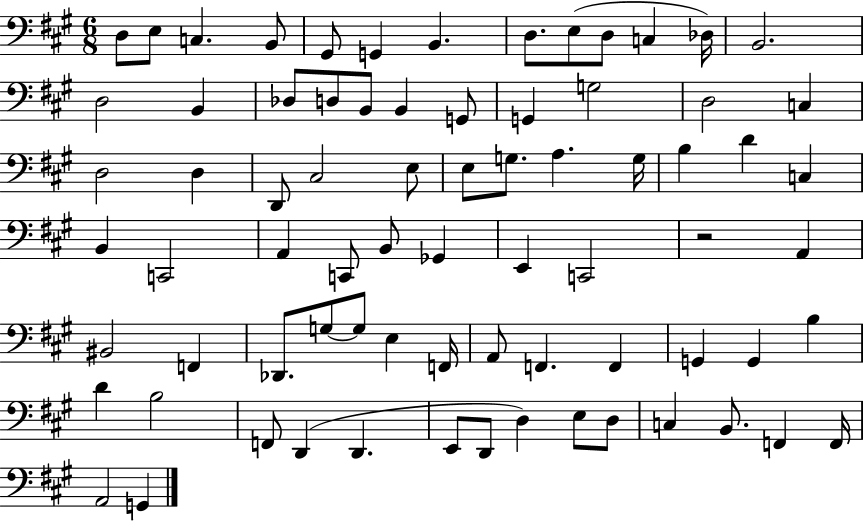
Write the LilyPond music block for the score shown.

{
  \clef bass
  \numericTimeSignature
  \time 6/8
  \key a \major
  d8 e8 c4. b,8 | gis,8 g,4 b,4. | d8. e8( d8 c4 des16) | b,2. | \break d2 b,4 | des8 d8 b,8 b,4 g,8 | g,4 g2 | d2 c4 | \break d2 d4 | d,8 cis2 e8 | e8 g8. a4. g16 | b4 d'4 c4 | \break b,4 c,2 | a,4 c,8 b,8 ges,4 | e,4 c,2 | r2 a,4 | \break bis,2 f,4 | des,8. g8~ g8 e4 f,16 | a,8 f,4. f,4 | g,4 g,4 b4 | \break d'4 b2 | f,8 d,4( d,4. | e,8 d,8 d4) e8 d8 | c4 b,8. f,4 f,16 | \break a,2 g,4 | \bar "|."
}